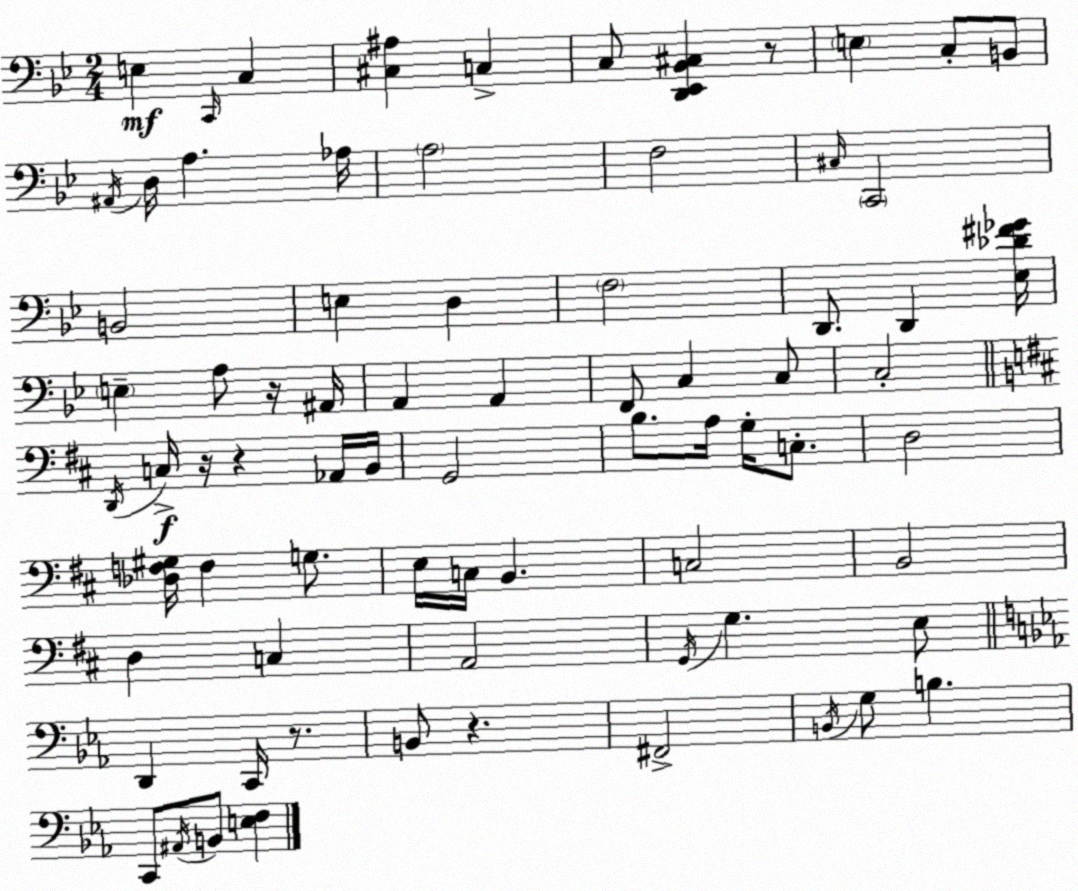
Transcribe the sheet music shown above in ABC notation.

X:1
T:
M:2/4
L:1/8
K:Gm clef=bass
!mf!=E,2 {C,,/2} C,2 | [^C,^A,]2 !accent!=C,2 | C, [D,,E,,B,,^C,]2 z | =E,2 .C, =B,, |
{/^A,,/2} D,/2 =A,3 _A,/2 | A,4 | F,4 | {^C,/2} =C,,4 |
=B,,4 | =E,2 D,2 | F,4 | D,,3/2 D,,2 [E,_D^F_G]/2 |
!tenuto!=E,2 A, z/2 ^A,,/2 | A,,2 A,,2 | F,, C,2 C, | .C,4 ||
K:D clef=bass
{/D,,/2} !f!!accent!=C,/2 z/2 z2 _A,,/2 B,,/2 | G,,4 | B,3/2 A,/2 .G,/2 .=C,3/2 | D,4 |
[_D,=F,^G,]/2 =F,2 =G,3/2 | E,/2 =C,/2 B,,3 | =C,4 | B,,4 |
D,2 =C,2 | A,,4 | {/G,,/2} G,3 E, ||
K:Cm clef=bass
D,,2 C,,/2 z3/2 | =B,, z3 | !accent!^F,,4 | {/=B,,/2} G, =B,3 |
C,, {/^A,,/2} =B,, [=E,F,]2 |]